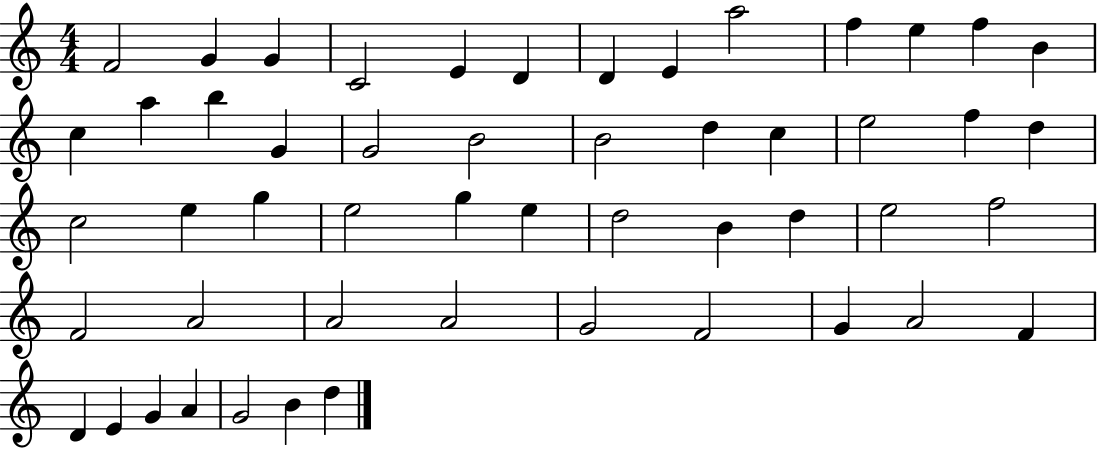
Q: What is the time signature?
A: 4/4